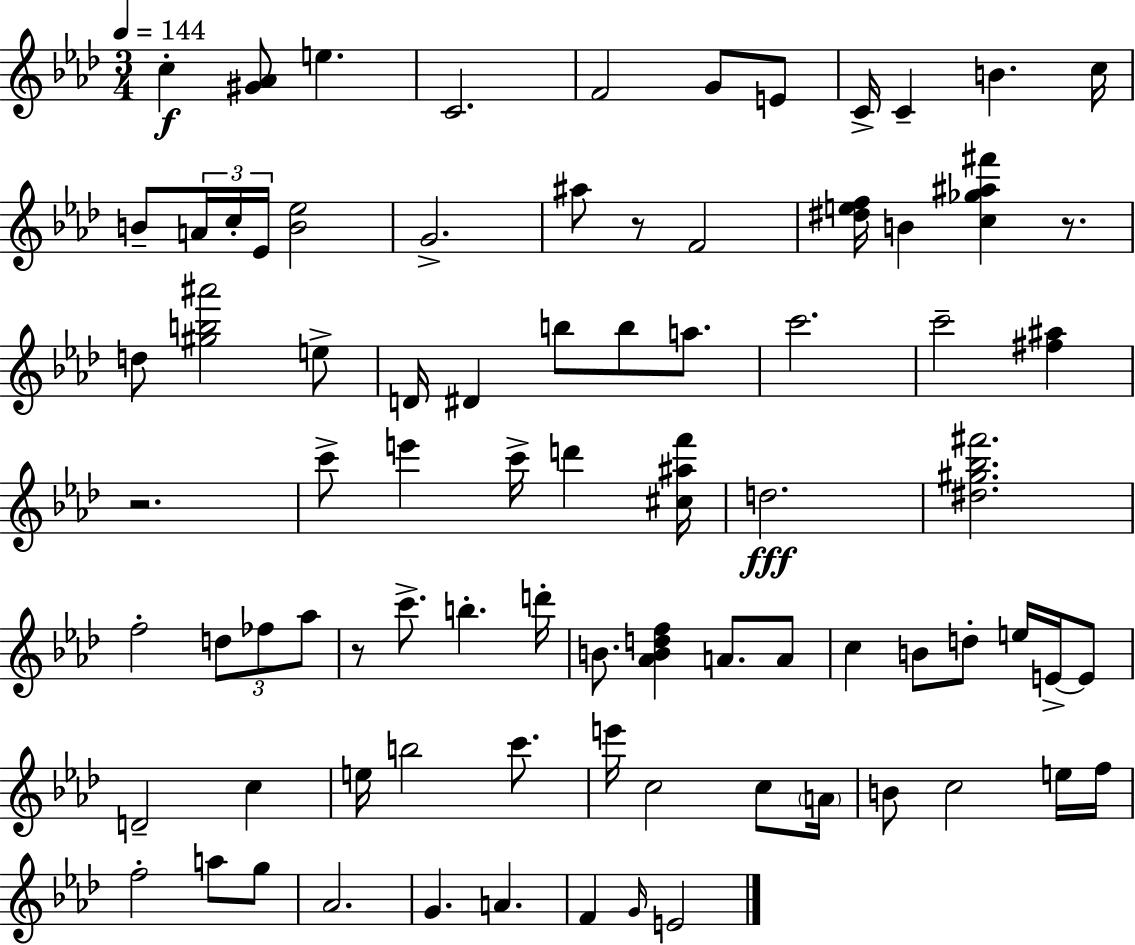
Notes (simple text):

C5/q [G#4,Ab4]/e E5/q. C4/h. F4/h G4/e E4/e C4/s C4/q B4/q. C5/s B4/e 3(A4/s C5/s Eb4/s) [B4,Eb5]/h G4/h. A#5/e R/e F4/h [D#5,E5,F5]/s B4/q [C5,Gb5,A#5,F#6]/q R/e. D5/e [G#5,B5,A#6]/h E5/e D4/s D#4/q B5/e B5/e A5/e. C6/h. C6/h [F#5,A#5]/q R/h. C6/e E6/q C6/s D6/q [C#5,A#5,F6]/s D5/h. [D#5,G#5,Bb5,F#6]/h. F5/h 3(D5/e Fb5/e Ab5/e) R/e C6/e. B5/q. D6/s B4/e. [Ab4,B4,D5,F5]/q A4/e. A4/e C5/q B4/e D5/e E5/s E4/s E4/e D4/h C5/q E5/s B5/h C6/e. E6/s C5/h C5/e A4/s B4/e C5/h E5/s F5/s F5/h A5/e G5/e Ab4/h. G4/q. A4/q. F4/q {G4/s} E4/h